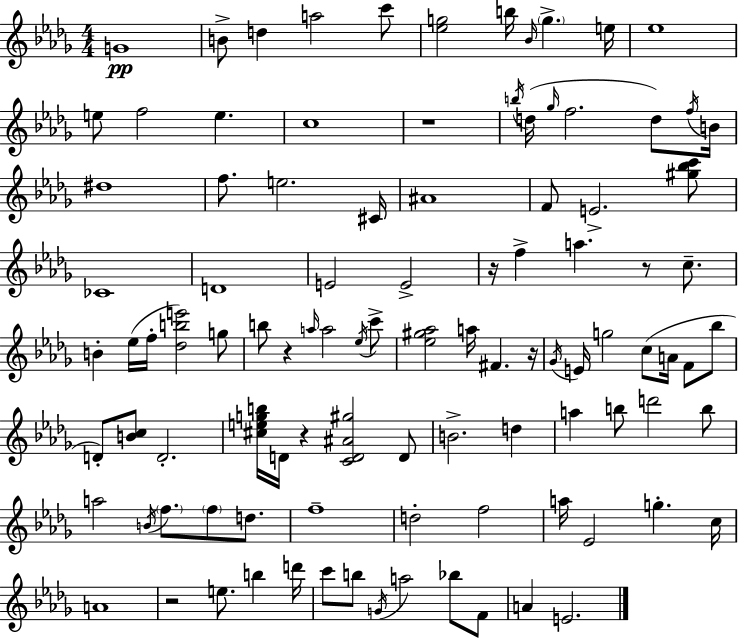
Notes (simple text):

G4/w B4/e D5/q A5/h C6/e [Eb5,G5]/h B5/s {Bb4/s} G5/q. E5/s Eb5/w E5/e F5/h E5/q. C5/w R/w {B5/s} D5/s {Gb5/s} F5/h. D5/e {F5/s} B4/s D#5/w F5/e. E5/h. C#4/s A#4/w F4/e E4/h. [G#5,Bb5,C6]/e Cb4/w D4/w E4/h E4/h R/s F5/q A5/q. R/e C5/e. B4/q Eb5/s F5/s [Db5,B5,E6]/h G5/e B5/e R/q {A5/s} A5/h {Eb5/s} C6/e [Eb5,G#5,Ab5]/h A5/s F#4/q. R/s {Gb4/s} E4/s G5/h C5/e A4/s F4/e Bb5/e D4/e [B4,C5]/e D4/h. [C#5,E5,G5,B5]/s D4/s R/q [C4,D4,A#4,G#5]/h D4/e B4/h. D5/q A5/q B5/e D6/h B5/e A5/h {B4/s} F5/e. F5/e D5/e. F5/w D5/h F5/h A5/s Eb4/h G5/q. C5/s A4/w R/h E5/e. B5/q D6/s C6/e B5/e {G4/s} A5/h Bb5/e F4/e A4/q E4/h.